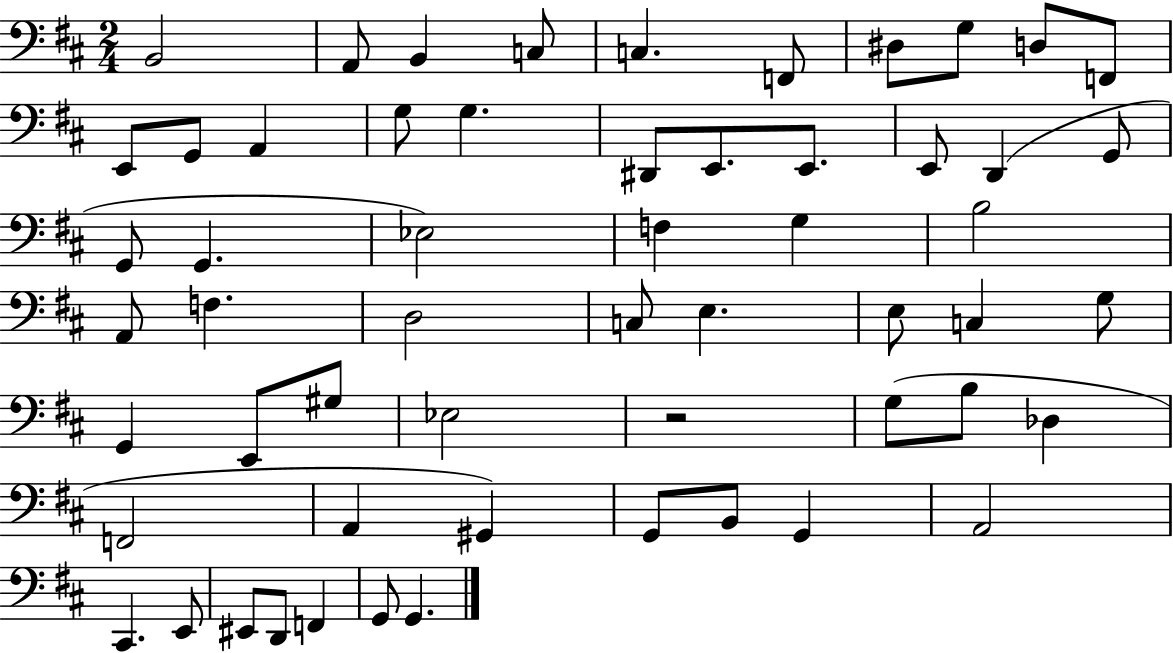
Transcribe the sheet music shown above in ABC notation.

X:1
T:
M:2/4
L:1/8
K:D clef=bass
B,,4 | A,, B,,2 =C, | =C,3 =F,, | ^D, G, =D, =F,, |
E,, G,, A,,2 | G, G,3 | ^D,, E,,3/2 E,,3/2 | E,, (D,,2 G,, |
G,, G,,3 | _E,4) | =F,2 G,2 | B,4 |
A,, =F,3 | D,4 | =C, E,3 | E, =C,2 G, |
G,,2 E,, ^G, | _E,4 | z4 | (G, B, _D,2 |
=F,,4 | A,,2 ^G,,2) | G,, B,, G,,2 | A,,4 |
C,,3 E,, | ^E,, D,, =F,,2 | G,, G,,3 |]